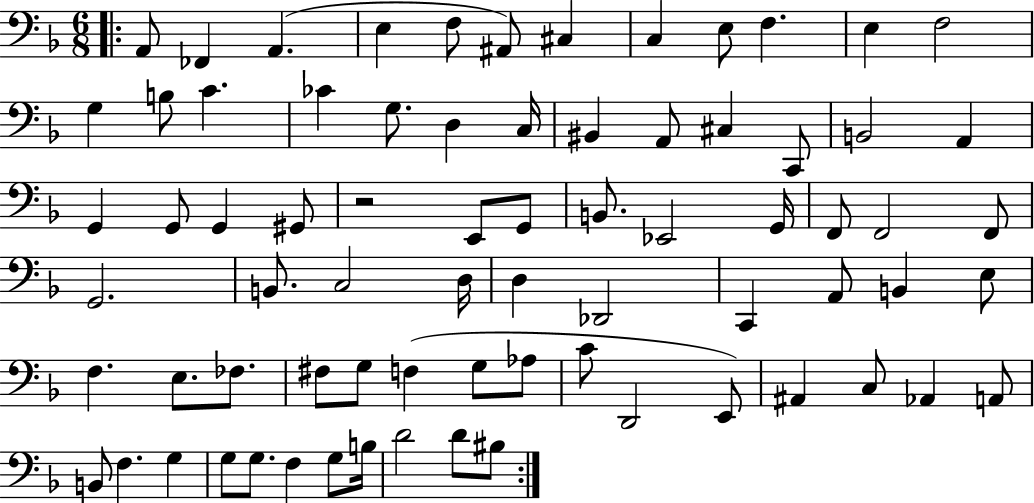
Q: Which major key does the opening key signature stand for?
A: F major